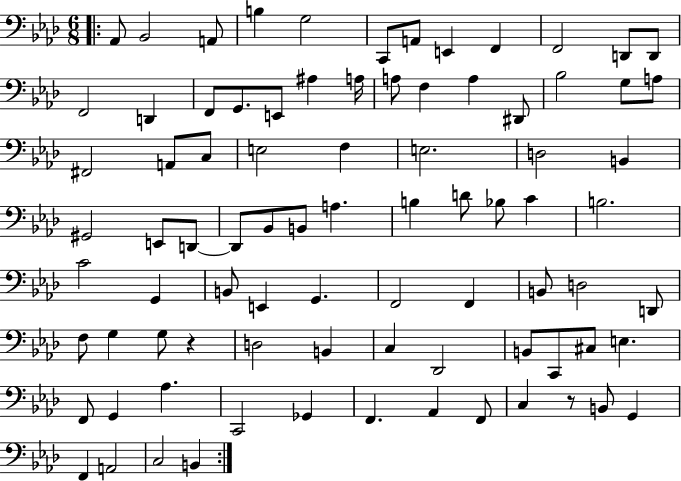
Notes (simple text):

Ab2/e Bb2/h A2/e B3/q G3/h C2/e A2/e E2/q F2/q F2/h D2/e D2/e F2/h D2/q F2/e G2/e. E2/e A#3/q A3/s A3/e F3/q A3/q D#2/e Bb3/h G3/e A3/e F#2/h A2/e C3/e E3/h F3/q E3/h. D3/h B2/q G#2/h E2/e D2/e D2/e Bb2/e B2/e A3/q. B3/q D4/e Bb3/e C4/q B3/h. C4/h G2/q B2/e E2/q G2/q. F2/h F2/q B2/e D3/h D2/e F3/e G3/q G3/e R/q D3/h B2/q C3/q Db2/h B2/e C2/e C#3/e E3/q. F2/e G2/q Ab3/q. C2/h Gb2/q F2/q. Ab2/q F2/e C3/q R/e B2/e G2/q F2/q A2/h C3/h B2/q